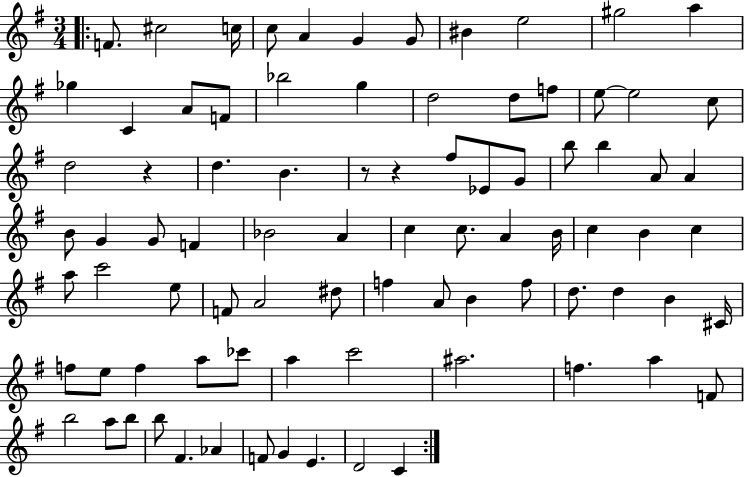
{
  \clef treble
  \numericTimeSignature
  \time 3/4
  \key g \major
  \repeat volta 2 { \bar ".|:" f'8. cis''2 c''16 | c''8 a'4 g'4 g'8 | bis'4 e''2 | gis''2 a''4 | \break ges''4 c'4 a'8 f'8 | bes''2 g''4 | d''2 d''8 f''8 | e''8~ e''2 c''8 | \break d''2 r4 | d''4. b'4. | r8 r4 fis''8 ees'8 g'8 | b''8 b''4 a'8 a'4 | \break b'8 g'4 g'8 f'4 | bes'2 a'4 | c''4 c''8. a'4 b'16 | c''4 b'4 c''4 | \break a''8 c'''2 e''8 | f'8 a'2 dis''8 | f''4 a'8 b'4 f''8 | d''8. d''4 b'4 cis'16 | \break f''8 e''8 f''4 a''8 ces'''8 | a''4 c'''2 | ais''2. | f''4. a''4 f'8 | \break b''2 a''8 b''8 | b''8 fis'4. aes'4 | f'8 g'4 e'4. | d'2 c'4 | \break }
}